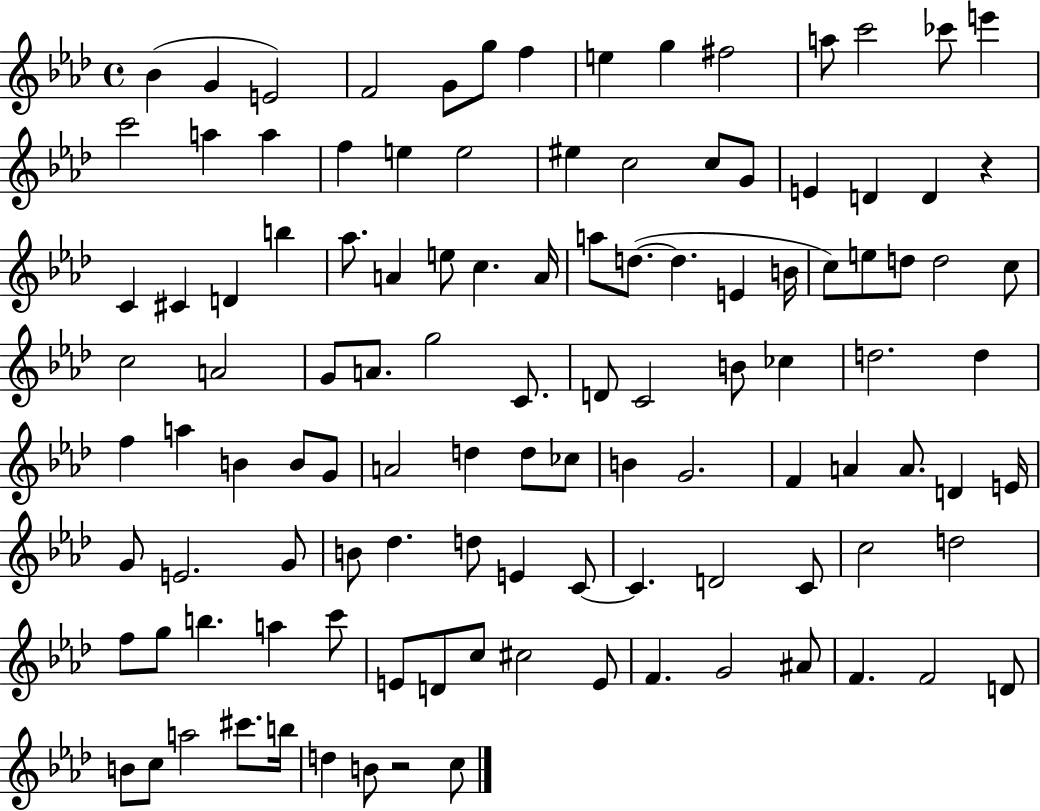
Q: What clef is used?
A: treble